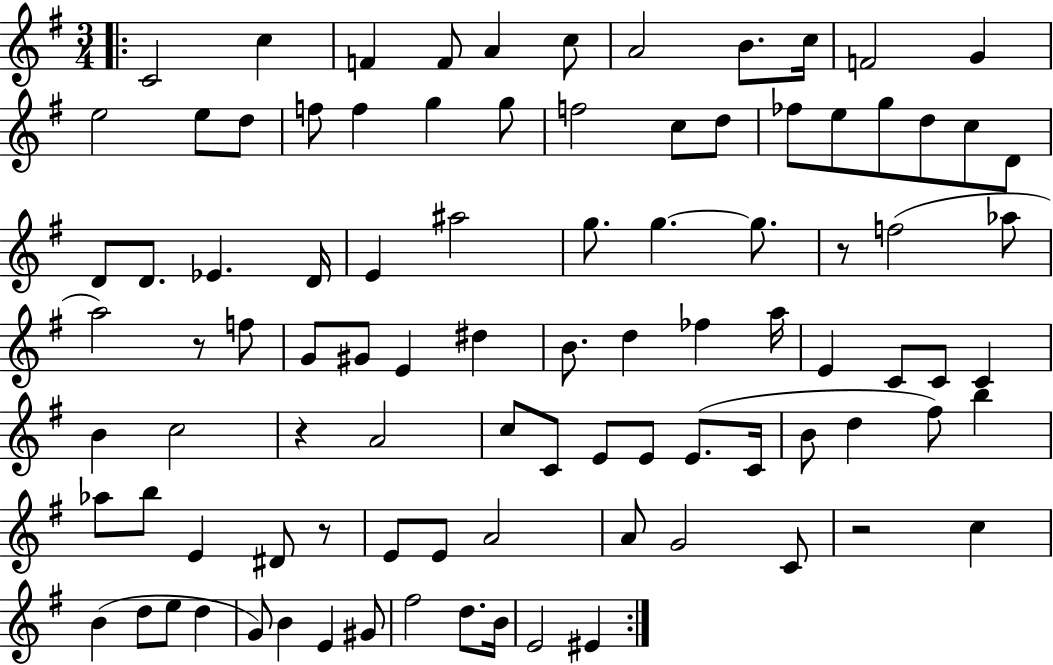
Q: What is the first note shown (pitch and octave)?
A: C4